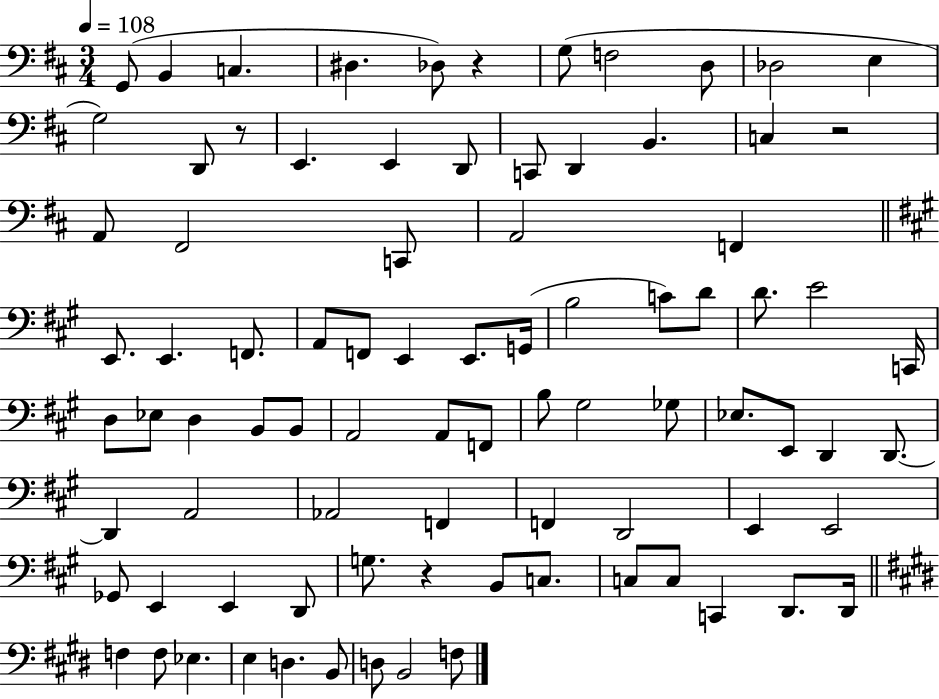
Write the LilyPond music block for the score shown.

{
  \clef bass
  \numericTimeSignature
  \time 3/4
  \key d \major
  \tempo 4 = 108
  g,8( b,4 c4. | dis4. des8) r4 | g8( f2 d8 | des2 e4 | \break g2) d,8 r8 | e,4. e,4 d,8 | c,8 d,4 b,4. | c4 r2 | \break a,8 fis,2 c,8 | a,2 f,4 | \bar "||" \break \key a \major e,8. e,4. f,8. | a,8 f,8 e,4 e,8. g,16( | b2 c'8) d'8 | d'8. e'2 c,16 | \break d8 ees8 d4 b,8 b,8 | a,2 a,8 f,8 | b8 gis2 ges8 | ees8. e,8 d,4 d,8.~ | \break d,4 a,2 | aes,2 f,4 | f,4 d,2 | e,4 e,2 | \break ges,8 e,4 e,4 d,8 | g8. r4 b,8 c8. | c8 c8 c,4 d,8. d,16 | \bar "||" \break \key e \major f4 f8 ees4. | e4 d4. b,8 | d8 b,2 f8 | \bar "|."
}